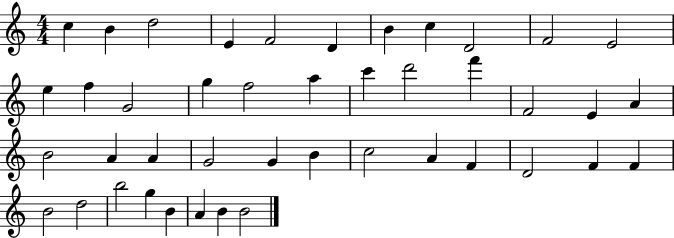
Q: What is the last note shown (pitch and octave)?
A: B4